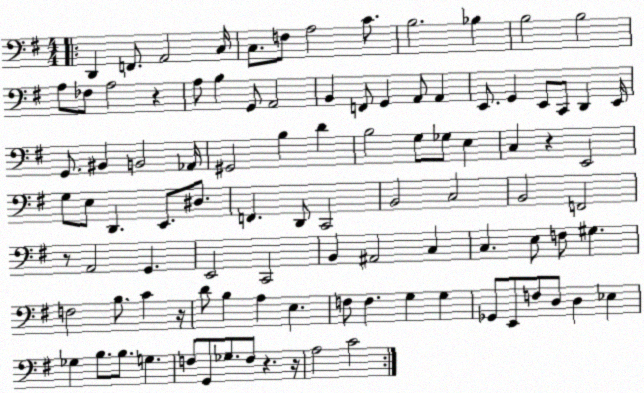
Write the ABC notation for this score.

X:1
T:
M:4/4
L:1/8
K:G clef=bass
|: D,,2 =F,,3/2 A,,4 C,/2 | C,3/2 =F, A,4 C3/2 | B,6 _B,2 | B,4 B,4 |
A, _F, A,4 z2 | A, B,2 G,, A,,4 | B,,2 =F,, G,,2 A,, A,,2 | E,,3/2 G,,2 E,, C,, D,,2 E,,/2 |
G,,3/2 ^B,,2 =B,,4 _A,,/2 | ^G,,4 B,2 D2 | B,4 G, _G, E,2 | C,2 z2 E,,4 |
G, E, D,,3 E,,3/2 ^D,3/2 | =F,,3 D,, C,,4 | B,,4 C,4 | B,,4 =F,,4 |
z A,,4 G,,3 | E,,4 C,,4 | B,,2 ^A,,4 C,2 | C,3 E, =F, ^G,3 |
=F,4 B,3/2 C2 z/2 | D B,2 A,2 E,3 | =F, =F,3 G,2 G,2 | _G,, E,, =F, D, D,2 _E,2 |
_G,2 B,3/2 B,3/2 =G,3 | =F, G,, _G,3/2 =F, z3 z/2 | A,4 C4 :|